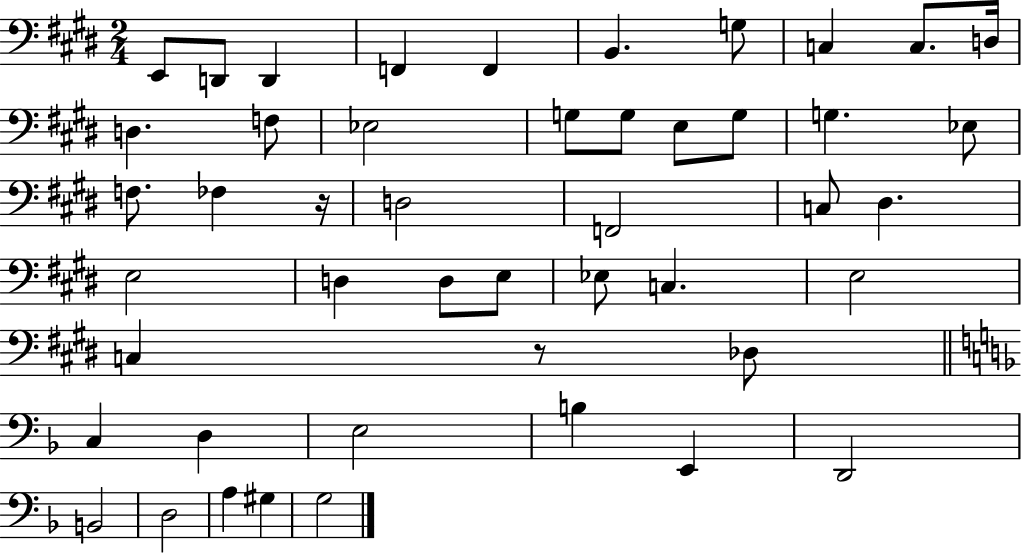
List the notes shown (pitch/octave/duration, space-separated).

E2/e D2/e D2/q F2/q F2/q B2/q. G3/e C3/q C3/e. D3/s D3/q. F3/e Eb3/h G3/e G3/e E3/e G3/e G3/q. Eb3/e F3/e. Fb3/q R/s D3/h F2/h C3/e D#3/q. E3/h D3/q D3/e E3/e Eb3/e C3/q. E3/h C3/q R/e Db3/e C3/q D3/q E3/h B3/q E2/q D2/h B2/h D3/h A3/q G#3/q G3/h